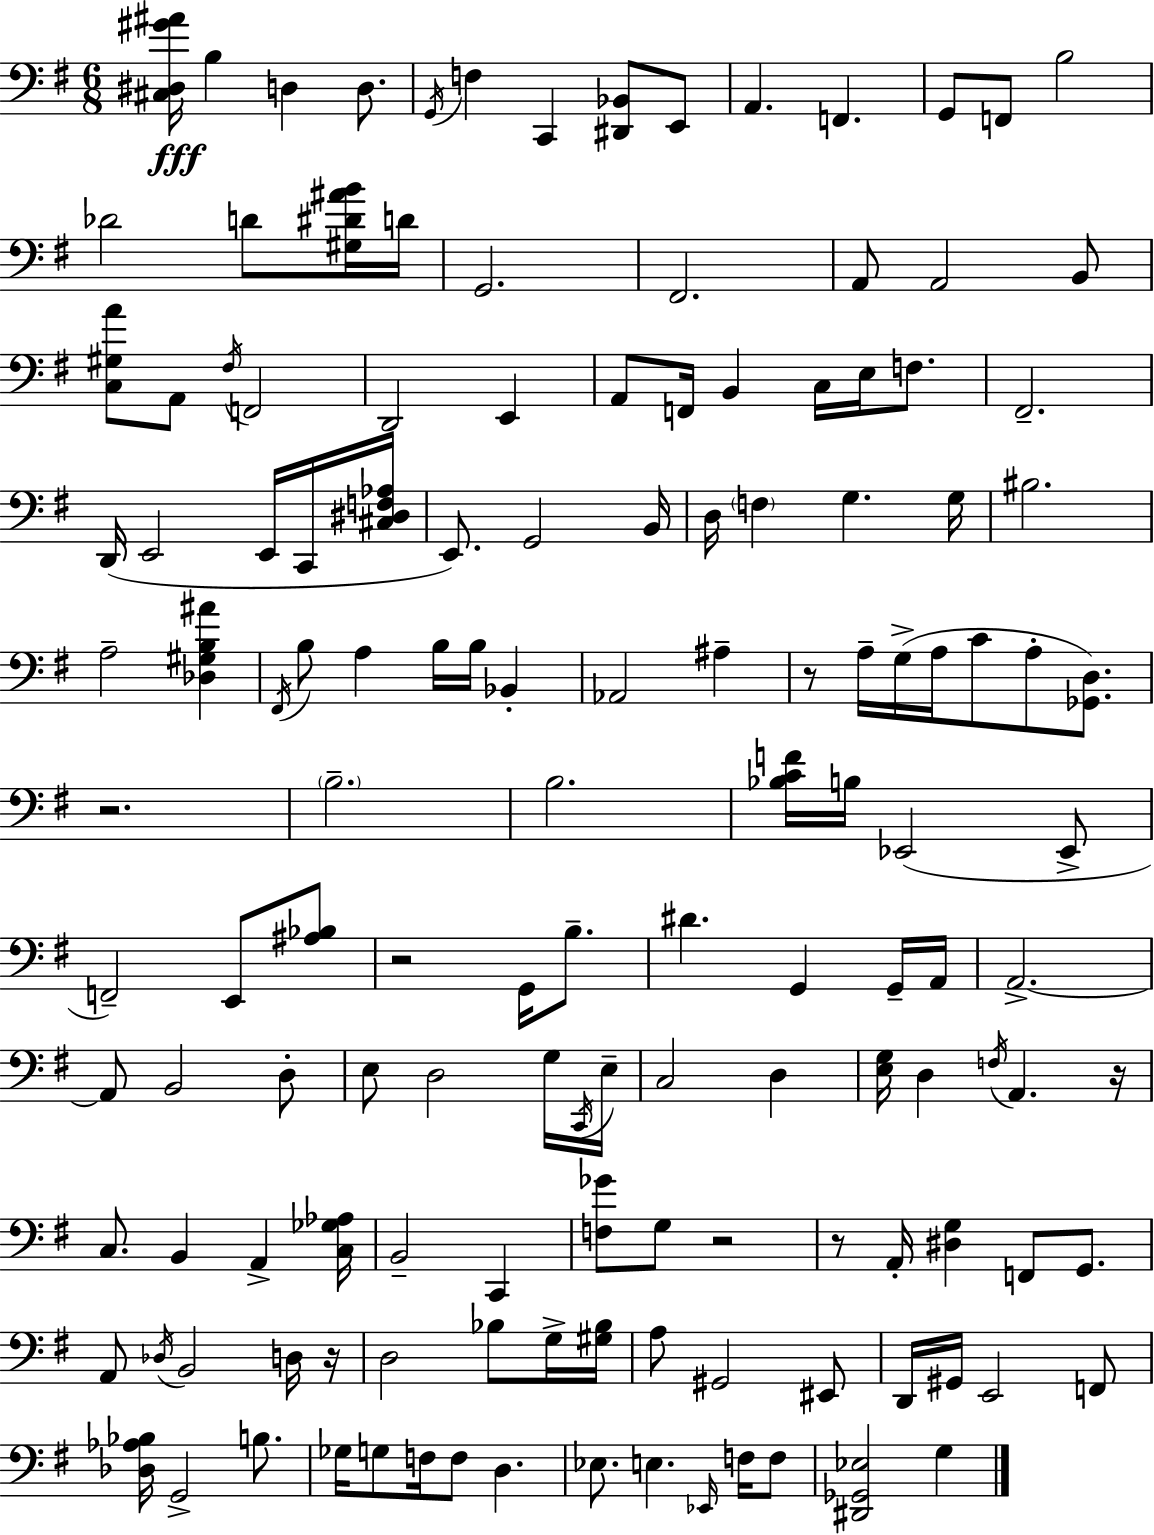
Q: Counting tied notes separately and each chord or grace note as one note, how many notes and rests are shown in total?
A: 144